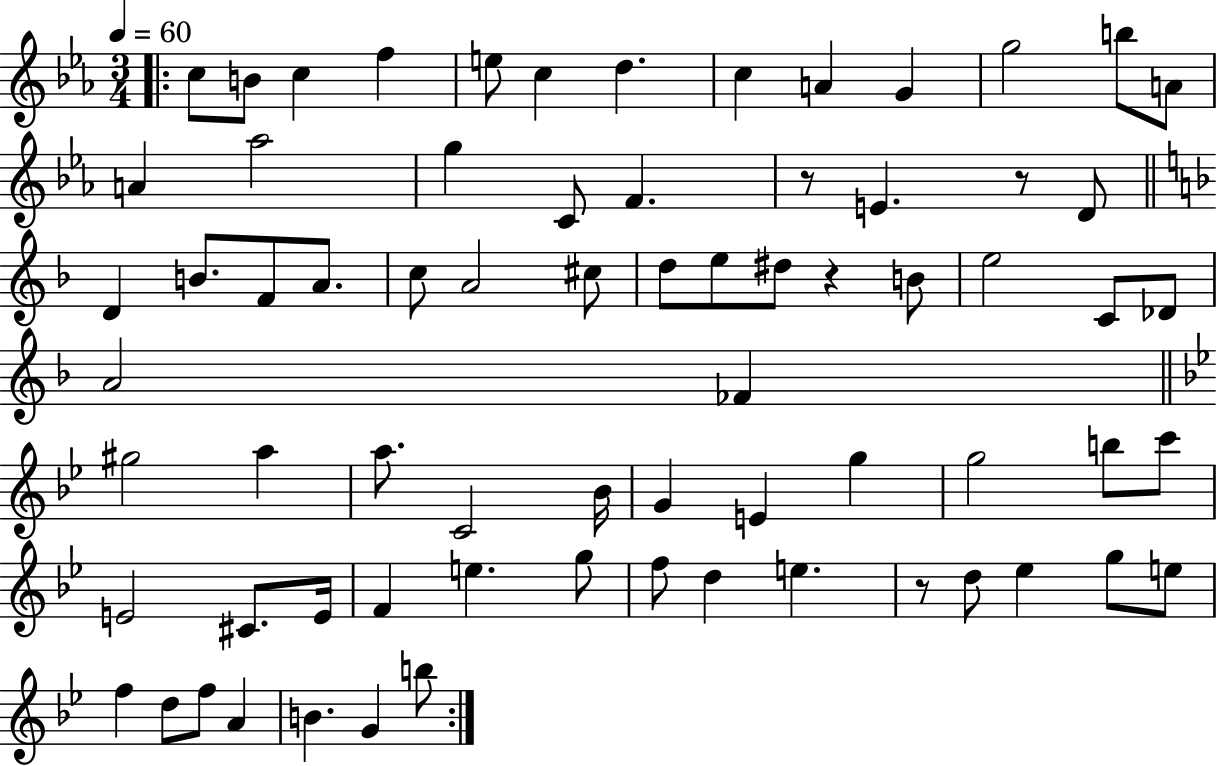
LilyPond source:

{
  \clef treble
  \numericTimeSignature
  \time 3/4
  \key ees \major
  \tempo 4 = 60
  \repeat volta 2 { \bar ".|:" c''8 b'8 c''4 f''4 | e''8 c''4 d''4. | c''4 a'4 g'4 | g''2 b''8 a'8 | \break a'4 aes''2 | g''4 c'8 f'4. | r8 e'4. r8 d'8 | \bar "||" \break \key d \minor d'4 b'8. f'8 a'8. | c''8 a'2 cis''8 | d''8 e''8 dis''8 r4 b'8 | e''2 c'8 des'8 | \break a'2 fes'4 | \bar "||" \break \key bes \major gis''2 a''4 | a''8. c'2 bes'16 | g'4 e'4 g''4 | g''2 b''8 c'''8 | \break e'2 cis'8. e'16 | f'4 e''4. g''8 | f''8 d''4 e''4. | r8 d''8 ees''4 g''8 e''8 | \break f''4 d''8 f''8 a'4 | b'4. g'4 b''8 | }
}